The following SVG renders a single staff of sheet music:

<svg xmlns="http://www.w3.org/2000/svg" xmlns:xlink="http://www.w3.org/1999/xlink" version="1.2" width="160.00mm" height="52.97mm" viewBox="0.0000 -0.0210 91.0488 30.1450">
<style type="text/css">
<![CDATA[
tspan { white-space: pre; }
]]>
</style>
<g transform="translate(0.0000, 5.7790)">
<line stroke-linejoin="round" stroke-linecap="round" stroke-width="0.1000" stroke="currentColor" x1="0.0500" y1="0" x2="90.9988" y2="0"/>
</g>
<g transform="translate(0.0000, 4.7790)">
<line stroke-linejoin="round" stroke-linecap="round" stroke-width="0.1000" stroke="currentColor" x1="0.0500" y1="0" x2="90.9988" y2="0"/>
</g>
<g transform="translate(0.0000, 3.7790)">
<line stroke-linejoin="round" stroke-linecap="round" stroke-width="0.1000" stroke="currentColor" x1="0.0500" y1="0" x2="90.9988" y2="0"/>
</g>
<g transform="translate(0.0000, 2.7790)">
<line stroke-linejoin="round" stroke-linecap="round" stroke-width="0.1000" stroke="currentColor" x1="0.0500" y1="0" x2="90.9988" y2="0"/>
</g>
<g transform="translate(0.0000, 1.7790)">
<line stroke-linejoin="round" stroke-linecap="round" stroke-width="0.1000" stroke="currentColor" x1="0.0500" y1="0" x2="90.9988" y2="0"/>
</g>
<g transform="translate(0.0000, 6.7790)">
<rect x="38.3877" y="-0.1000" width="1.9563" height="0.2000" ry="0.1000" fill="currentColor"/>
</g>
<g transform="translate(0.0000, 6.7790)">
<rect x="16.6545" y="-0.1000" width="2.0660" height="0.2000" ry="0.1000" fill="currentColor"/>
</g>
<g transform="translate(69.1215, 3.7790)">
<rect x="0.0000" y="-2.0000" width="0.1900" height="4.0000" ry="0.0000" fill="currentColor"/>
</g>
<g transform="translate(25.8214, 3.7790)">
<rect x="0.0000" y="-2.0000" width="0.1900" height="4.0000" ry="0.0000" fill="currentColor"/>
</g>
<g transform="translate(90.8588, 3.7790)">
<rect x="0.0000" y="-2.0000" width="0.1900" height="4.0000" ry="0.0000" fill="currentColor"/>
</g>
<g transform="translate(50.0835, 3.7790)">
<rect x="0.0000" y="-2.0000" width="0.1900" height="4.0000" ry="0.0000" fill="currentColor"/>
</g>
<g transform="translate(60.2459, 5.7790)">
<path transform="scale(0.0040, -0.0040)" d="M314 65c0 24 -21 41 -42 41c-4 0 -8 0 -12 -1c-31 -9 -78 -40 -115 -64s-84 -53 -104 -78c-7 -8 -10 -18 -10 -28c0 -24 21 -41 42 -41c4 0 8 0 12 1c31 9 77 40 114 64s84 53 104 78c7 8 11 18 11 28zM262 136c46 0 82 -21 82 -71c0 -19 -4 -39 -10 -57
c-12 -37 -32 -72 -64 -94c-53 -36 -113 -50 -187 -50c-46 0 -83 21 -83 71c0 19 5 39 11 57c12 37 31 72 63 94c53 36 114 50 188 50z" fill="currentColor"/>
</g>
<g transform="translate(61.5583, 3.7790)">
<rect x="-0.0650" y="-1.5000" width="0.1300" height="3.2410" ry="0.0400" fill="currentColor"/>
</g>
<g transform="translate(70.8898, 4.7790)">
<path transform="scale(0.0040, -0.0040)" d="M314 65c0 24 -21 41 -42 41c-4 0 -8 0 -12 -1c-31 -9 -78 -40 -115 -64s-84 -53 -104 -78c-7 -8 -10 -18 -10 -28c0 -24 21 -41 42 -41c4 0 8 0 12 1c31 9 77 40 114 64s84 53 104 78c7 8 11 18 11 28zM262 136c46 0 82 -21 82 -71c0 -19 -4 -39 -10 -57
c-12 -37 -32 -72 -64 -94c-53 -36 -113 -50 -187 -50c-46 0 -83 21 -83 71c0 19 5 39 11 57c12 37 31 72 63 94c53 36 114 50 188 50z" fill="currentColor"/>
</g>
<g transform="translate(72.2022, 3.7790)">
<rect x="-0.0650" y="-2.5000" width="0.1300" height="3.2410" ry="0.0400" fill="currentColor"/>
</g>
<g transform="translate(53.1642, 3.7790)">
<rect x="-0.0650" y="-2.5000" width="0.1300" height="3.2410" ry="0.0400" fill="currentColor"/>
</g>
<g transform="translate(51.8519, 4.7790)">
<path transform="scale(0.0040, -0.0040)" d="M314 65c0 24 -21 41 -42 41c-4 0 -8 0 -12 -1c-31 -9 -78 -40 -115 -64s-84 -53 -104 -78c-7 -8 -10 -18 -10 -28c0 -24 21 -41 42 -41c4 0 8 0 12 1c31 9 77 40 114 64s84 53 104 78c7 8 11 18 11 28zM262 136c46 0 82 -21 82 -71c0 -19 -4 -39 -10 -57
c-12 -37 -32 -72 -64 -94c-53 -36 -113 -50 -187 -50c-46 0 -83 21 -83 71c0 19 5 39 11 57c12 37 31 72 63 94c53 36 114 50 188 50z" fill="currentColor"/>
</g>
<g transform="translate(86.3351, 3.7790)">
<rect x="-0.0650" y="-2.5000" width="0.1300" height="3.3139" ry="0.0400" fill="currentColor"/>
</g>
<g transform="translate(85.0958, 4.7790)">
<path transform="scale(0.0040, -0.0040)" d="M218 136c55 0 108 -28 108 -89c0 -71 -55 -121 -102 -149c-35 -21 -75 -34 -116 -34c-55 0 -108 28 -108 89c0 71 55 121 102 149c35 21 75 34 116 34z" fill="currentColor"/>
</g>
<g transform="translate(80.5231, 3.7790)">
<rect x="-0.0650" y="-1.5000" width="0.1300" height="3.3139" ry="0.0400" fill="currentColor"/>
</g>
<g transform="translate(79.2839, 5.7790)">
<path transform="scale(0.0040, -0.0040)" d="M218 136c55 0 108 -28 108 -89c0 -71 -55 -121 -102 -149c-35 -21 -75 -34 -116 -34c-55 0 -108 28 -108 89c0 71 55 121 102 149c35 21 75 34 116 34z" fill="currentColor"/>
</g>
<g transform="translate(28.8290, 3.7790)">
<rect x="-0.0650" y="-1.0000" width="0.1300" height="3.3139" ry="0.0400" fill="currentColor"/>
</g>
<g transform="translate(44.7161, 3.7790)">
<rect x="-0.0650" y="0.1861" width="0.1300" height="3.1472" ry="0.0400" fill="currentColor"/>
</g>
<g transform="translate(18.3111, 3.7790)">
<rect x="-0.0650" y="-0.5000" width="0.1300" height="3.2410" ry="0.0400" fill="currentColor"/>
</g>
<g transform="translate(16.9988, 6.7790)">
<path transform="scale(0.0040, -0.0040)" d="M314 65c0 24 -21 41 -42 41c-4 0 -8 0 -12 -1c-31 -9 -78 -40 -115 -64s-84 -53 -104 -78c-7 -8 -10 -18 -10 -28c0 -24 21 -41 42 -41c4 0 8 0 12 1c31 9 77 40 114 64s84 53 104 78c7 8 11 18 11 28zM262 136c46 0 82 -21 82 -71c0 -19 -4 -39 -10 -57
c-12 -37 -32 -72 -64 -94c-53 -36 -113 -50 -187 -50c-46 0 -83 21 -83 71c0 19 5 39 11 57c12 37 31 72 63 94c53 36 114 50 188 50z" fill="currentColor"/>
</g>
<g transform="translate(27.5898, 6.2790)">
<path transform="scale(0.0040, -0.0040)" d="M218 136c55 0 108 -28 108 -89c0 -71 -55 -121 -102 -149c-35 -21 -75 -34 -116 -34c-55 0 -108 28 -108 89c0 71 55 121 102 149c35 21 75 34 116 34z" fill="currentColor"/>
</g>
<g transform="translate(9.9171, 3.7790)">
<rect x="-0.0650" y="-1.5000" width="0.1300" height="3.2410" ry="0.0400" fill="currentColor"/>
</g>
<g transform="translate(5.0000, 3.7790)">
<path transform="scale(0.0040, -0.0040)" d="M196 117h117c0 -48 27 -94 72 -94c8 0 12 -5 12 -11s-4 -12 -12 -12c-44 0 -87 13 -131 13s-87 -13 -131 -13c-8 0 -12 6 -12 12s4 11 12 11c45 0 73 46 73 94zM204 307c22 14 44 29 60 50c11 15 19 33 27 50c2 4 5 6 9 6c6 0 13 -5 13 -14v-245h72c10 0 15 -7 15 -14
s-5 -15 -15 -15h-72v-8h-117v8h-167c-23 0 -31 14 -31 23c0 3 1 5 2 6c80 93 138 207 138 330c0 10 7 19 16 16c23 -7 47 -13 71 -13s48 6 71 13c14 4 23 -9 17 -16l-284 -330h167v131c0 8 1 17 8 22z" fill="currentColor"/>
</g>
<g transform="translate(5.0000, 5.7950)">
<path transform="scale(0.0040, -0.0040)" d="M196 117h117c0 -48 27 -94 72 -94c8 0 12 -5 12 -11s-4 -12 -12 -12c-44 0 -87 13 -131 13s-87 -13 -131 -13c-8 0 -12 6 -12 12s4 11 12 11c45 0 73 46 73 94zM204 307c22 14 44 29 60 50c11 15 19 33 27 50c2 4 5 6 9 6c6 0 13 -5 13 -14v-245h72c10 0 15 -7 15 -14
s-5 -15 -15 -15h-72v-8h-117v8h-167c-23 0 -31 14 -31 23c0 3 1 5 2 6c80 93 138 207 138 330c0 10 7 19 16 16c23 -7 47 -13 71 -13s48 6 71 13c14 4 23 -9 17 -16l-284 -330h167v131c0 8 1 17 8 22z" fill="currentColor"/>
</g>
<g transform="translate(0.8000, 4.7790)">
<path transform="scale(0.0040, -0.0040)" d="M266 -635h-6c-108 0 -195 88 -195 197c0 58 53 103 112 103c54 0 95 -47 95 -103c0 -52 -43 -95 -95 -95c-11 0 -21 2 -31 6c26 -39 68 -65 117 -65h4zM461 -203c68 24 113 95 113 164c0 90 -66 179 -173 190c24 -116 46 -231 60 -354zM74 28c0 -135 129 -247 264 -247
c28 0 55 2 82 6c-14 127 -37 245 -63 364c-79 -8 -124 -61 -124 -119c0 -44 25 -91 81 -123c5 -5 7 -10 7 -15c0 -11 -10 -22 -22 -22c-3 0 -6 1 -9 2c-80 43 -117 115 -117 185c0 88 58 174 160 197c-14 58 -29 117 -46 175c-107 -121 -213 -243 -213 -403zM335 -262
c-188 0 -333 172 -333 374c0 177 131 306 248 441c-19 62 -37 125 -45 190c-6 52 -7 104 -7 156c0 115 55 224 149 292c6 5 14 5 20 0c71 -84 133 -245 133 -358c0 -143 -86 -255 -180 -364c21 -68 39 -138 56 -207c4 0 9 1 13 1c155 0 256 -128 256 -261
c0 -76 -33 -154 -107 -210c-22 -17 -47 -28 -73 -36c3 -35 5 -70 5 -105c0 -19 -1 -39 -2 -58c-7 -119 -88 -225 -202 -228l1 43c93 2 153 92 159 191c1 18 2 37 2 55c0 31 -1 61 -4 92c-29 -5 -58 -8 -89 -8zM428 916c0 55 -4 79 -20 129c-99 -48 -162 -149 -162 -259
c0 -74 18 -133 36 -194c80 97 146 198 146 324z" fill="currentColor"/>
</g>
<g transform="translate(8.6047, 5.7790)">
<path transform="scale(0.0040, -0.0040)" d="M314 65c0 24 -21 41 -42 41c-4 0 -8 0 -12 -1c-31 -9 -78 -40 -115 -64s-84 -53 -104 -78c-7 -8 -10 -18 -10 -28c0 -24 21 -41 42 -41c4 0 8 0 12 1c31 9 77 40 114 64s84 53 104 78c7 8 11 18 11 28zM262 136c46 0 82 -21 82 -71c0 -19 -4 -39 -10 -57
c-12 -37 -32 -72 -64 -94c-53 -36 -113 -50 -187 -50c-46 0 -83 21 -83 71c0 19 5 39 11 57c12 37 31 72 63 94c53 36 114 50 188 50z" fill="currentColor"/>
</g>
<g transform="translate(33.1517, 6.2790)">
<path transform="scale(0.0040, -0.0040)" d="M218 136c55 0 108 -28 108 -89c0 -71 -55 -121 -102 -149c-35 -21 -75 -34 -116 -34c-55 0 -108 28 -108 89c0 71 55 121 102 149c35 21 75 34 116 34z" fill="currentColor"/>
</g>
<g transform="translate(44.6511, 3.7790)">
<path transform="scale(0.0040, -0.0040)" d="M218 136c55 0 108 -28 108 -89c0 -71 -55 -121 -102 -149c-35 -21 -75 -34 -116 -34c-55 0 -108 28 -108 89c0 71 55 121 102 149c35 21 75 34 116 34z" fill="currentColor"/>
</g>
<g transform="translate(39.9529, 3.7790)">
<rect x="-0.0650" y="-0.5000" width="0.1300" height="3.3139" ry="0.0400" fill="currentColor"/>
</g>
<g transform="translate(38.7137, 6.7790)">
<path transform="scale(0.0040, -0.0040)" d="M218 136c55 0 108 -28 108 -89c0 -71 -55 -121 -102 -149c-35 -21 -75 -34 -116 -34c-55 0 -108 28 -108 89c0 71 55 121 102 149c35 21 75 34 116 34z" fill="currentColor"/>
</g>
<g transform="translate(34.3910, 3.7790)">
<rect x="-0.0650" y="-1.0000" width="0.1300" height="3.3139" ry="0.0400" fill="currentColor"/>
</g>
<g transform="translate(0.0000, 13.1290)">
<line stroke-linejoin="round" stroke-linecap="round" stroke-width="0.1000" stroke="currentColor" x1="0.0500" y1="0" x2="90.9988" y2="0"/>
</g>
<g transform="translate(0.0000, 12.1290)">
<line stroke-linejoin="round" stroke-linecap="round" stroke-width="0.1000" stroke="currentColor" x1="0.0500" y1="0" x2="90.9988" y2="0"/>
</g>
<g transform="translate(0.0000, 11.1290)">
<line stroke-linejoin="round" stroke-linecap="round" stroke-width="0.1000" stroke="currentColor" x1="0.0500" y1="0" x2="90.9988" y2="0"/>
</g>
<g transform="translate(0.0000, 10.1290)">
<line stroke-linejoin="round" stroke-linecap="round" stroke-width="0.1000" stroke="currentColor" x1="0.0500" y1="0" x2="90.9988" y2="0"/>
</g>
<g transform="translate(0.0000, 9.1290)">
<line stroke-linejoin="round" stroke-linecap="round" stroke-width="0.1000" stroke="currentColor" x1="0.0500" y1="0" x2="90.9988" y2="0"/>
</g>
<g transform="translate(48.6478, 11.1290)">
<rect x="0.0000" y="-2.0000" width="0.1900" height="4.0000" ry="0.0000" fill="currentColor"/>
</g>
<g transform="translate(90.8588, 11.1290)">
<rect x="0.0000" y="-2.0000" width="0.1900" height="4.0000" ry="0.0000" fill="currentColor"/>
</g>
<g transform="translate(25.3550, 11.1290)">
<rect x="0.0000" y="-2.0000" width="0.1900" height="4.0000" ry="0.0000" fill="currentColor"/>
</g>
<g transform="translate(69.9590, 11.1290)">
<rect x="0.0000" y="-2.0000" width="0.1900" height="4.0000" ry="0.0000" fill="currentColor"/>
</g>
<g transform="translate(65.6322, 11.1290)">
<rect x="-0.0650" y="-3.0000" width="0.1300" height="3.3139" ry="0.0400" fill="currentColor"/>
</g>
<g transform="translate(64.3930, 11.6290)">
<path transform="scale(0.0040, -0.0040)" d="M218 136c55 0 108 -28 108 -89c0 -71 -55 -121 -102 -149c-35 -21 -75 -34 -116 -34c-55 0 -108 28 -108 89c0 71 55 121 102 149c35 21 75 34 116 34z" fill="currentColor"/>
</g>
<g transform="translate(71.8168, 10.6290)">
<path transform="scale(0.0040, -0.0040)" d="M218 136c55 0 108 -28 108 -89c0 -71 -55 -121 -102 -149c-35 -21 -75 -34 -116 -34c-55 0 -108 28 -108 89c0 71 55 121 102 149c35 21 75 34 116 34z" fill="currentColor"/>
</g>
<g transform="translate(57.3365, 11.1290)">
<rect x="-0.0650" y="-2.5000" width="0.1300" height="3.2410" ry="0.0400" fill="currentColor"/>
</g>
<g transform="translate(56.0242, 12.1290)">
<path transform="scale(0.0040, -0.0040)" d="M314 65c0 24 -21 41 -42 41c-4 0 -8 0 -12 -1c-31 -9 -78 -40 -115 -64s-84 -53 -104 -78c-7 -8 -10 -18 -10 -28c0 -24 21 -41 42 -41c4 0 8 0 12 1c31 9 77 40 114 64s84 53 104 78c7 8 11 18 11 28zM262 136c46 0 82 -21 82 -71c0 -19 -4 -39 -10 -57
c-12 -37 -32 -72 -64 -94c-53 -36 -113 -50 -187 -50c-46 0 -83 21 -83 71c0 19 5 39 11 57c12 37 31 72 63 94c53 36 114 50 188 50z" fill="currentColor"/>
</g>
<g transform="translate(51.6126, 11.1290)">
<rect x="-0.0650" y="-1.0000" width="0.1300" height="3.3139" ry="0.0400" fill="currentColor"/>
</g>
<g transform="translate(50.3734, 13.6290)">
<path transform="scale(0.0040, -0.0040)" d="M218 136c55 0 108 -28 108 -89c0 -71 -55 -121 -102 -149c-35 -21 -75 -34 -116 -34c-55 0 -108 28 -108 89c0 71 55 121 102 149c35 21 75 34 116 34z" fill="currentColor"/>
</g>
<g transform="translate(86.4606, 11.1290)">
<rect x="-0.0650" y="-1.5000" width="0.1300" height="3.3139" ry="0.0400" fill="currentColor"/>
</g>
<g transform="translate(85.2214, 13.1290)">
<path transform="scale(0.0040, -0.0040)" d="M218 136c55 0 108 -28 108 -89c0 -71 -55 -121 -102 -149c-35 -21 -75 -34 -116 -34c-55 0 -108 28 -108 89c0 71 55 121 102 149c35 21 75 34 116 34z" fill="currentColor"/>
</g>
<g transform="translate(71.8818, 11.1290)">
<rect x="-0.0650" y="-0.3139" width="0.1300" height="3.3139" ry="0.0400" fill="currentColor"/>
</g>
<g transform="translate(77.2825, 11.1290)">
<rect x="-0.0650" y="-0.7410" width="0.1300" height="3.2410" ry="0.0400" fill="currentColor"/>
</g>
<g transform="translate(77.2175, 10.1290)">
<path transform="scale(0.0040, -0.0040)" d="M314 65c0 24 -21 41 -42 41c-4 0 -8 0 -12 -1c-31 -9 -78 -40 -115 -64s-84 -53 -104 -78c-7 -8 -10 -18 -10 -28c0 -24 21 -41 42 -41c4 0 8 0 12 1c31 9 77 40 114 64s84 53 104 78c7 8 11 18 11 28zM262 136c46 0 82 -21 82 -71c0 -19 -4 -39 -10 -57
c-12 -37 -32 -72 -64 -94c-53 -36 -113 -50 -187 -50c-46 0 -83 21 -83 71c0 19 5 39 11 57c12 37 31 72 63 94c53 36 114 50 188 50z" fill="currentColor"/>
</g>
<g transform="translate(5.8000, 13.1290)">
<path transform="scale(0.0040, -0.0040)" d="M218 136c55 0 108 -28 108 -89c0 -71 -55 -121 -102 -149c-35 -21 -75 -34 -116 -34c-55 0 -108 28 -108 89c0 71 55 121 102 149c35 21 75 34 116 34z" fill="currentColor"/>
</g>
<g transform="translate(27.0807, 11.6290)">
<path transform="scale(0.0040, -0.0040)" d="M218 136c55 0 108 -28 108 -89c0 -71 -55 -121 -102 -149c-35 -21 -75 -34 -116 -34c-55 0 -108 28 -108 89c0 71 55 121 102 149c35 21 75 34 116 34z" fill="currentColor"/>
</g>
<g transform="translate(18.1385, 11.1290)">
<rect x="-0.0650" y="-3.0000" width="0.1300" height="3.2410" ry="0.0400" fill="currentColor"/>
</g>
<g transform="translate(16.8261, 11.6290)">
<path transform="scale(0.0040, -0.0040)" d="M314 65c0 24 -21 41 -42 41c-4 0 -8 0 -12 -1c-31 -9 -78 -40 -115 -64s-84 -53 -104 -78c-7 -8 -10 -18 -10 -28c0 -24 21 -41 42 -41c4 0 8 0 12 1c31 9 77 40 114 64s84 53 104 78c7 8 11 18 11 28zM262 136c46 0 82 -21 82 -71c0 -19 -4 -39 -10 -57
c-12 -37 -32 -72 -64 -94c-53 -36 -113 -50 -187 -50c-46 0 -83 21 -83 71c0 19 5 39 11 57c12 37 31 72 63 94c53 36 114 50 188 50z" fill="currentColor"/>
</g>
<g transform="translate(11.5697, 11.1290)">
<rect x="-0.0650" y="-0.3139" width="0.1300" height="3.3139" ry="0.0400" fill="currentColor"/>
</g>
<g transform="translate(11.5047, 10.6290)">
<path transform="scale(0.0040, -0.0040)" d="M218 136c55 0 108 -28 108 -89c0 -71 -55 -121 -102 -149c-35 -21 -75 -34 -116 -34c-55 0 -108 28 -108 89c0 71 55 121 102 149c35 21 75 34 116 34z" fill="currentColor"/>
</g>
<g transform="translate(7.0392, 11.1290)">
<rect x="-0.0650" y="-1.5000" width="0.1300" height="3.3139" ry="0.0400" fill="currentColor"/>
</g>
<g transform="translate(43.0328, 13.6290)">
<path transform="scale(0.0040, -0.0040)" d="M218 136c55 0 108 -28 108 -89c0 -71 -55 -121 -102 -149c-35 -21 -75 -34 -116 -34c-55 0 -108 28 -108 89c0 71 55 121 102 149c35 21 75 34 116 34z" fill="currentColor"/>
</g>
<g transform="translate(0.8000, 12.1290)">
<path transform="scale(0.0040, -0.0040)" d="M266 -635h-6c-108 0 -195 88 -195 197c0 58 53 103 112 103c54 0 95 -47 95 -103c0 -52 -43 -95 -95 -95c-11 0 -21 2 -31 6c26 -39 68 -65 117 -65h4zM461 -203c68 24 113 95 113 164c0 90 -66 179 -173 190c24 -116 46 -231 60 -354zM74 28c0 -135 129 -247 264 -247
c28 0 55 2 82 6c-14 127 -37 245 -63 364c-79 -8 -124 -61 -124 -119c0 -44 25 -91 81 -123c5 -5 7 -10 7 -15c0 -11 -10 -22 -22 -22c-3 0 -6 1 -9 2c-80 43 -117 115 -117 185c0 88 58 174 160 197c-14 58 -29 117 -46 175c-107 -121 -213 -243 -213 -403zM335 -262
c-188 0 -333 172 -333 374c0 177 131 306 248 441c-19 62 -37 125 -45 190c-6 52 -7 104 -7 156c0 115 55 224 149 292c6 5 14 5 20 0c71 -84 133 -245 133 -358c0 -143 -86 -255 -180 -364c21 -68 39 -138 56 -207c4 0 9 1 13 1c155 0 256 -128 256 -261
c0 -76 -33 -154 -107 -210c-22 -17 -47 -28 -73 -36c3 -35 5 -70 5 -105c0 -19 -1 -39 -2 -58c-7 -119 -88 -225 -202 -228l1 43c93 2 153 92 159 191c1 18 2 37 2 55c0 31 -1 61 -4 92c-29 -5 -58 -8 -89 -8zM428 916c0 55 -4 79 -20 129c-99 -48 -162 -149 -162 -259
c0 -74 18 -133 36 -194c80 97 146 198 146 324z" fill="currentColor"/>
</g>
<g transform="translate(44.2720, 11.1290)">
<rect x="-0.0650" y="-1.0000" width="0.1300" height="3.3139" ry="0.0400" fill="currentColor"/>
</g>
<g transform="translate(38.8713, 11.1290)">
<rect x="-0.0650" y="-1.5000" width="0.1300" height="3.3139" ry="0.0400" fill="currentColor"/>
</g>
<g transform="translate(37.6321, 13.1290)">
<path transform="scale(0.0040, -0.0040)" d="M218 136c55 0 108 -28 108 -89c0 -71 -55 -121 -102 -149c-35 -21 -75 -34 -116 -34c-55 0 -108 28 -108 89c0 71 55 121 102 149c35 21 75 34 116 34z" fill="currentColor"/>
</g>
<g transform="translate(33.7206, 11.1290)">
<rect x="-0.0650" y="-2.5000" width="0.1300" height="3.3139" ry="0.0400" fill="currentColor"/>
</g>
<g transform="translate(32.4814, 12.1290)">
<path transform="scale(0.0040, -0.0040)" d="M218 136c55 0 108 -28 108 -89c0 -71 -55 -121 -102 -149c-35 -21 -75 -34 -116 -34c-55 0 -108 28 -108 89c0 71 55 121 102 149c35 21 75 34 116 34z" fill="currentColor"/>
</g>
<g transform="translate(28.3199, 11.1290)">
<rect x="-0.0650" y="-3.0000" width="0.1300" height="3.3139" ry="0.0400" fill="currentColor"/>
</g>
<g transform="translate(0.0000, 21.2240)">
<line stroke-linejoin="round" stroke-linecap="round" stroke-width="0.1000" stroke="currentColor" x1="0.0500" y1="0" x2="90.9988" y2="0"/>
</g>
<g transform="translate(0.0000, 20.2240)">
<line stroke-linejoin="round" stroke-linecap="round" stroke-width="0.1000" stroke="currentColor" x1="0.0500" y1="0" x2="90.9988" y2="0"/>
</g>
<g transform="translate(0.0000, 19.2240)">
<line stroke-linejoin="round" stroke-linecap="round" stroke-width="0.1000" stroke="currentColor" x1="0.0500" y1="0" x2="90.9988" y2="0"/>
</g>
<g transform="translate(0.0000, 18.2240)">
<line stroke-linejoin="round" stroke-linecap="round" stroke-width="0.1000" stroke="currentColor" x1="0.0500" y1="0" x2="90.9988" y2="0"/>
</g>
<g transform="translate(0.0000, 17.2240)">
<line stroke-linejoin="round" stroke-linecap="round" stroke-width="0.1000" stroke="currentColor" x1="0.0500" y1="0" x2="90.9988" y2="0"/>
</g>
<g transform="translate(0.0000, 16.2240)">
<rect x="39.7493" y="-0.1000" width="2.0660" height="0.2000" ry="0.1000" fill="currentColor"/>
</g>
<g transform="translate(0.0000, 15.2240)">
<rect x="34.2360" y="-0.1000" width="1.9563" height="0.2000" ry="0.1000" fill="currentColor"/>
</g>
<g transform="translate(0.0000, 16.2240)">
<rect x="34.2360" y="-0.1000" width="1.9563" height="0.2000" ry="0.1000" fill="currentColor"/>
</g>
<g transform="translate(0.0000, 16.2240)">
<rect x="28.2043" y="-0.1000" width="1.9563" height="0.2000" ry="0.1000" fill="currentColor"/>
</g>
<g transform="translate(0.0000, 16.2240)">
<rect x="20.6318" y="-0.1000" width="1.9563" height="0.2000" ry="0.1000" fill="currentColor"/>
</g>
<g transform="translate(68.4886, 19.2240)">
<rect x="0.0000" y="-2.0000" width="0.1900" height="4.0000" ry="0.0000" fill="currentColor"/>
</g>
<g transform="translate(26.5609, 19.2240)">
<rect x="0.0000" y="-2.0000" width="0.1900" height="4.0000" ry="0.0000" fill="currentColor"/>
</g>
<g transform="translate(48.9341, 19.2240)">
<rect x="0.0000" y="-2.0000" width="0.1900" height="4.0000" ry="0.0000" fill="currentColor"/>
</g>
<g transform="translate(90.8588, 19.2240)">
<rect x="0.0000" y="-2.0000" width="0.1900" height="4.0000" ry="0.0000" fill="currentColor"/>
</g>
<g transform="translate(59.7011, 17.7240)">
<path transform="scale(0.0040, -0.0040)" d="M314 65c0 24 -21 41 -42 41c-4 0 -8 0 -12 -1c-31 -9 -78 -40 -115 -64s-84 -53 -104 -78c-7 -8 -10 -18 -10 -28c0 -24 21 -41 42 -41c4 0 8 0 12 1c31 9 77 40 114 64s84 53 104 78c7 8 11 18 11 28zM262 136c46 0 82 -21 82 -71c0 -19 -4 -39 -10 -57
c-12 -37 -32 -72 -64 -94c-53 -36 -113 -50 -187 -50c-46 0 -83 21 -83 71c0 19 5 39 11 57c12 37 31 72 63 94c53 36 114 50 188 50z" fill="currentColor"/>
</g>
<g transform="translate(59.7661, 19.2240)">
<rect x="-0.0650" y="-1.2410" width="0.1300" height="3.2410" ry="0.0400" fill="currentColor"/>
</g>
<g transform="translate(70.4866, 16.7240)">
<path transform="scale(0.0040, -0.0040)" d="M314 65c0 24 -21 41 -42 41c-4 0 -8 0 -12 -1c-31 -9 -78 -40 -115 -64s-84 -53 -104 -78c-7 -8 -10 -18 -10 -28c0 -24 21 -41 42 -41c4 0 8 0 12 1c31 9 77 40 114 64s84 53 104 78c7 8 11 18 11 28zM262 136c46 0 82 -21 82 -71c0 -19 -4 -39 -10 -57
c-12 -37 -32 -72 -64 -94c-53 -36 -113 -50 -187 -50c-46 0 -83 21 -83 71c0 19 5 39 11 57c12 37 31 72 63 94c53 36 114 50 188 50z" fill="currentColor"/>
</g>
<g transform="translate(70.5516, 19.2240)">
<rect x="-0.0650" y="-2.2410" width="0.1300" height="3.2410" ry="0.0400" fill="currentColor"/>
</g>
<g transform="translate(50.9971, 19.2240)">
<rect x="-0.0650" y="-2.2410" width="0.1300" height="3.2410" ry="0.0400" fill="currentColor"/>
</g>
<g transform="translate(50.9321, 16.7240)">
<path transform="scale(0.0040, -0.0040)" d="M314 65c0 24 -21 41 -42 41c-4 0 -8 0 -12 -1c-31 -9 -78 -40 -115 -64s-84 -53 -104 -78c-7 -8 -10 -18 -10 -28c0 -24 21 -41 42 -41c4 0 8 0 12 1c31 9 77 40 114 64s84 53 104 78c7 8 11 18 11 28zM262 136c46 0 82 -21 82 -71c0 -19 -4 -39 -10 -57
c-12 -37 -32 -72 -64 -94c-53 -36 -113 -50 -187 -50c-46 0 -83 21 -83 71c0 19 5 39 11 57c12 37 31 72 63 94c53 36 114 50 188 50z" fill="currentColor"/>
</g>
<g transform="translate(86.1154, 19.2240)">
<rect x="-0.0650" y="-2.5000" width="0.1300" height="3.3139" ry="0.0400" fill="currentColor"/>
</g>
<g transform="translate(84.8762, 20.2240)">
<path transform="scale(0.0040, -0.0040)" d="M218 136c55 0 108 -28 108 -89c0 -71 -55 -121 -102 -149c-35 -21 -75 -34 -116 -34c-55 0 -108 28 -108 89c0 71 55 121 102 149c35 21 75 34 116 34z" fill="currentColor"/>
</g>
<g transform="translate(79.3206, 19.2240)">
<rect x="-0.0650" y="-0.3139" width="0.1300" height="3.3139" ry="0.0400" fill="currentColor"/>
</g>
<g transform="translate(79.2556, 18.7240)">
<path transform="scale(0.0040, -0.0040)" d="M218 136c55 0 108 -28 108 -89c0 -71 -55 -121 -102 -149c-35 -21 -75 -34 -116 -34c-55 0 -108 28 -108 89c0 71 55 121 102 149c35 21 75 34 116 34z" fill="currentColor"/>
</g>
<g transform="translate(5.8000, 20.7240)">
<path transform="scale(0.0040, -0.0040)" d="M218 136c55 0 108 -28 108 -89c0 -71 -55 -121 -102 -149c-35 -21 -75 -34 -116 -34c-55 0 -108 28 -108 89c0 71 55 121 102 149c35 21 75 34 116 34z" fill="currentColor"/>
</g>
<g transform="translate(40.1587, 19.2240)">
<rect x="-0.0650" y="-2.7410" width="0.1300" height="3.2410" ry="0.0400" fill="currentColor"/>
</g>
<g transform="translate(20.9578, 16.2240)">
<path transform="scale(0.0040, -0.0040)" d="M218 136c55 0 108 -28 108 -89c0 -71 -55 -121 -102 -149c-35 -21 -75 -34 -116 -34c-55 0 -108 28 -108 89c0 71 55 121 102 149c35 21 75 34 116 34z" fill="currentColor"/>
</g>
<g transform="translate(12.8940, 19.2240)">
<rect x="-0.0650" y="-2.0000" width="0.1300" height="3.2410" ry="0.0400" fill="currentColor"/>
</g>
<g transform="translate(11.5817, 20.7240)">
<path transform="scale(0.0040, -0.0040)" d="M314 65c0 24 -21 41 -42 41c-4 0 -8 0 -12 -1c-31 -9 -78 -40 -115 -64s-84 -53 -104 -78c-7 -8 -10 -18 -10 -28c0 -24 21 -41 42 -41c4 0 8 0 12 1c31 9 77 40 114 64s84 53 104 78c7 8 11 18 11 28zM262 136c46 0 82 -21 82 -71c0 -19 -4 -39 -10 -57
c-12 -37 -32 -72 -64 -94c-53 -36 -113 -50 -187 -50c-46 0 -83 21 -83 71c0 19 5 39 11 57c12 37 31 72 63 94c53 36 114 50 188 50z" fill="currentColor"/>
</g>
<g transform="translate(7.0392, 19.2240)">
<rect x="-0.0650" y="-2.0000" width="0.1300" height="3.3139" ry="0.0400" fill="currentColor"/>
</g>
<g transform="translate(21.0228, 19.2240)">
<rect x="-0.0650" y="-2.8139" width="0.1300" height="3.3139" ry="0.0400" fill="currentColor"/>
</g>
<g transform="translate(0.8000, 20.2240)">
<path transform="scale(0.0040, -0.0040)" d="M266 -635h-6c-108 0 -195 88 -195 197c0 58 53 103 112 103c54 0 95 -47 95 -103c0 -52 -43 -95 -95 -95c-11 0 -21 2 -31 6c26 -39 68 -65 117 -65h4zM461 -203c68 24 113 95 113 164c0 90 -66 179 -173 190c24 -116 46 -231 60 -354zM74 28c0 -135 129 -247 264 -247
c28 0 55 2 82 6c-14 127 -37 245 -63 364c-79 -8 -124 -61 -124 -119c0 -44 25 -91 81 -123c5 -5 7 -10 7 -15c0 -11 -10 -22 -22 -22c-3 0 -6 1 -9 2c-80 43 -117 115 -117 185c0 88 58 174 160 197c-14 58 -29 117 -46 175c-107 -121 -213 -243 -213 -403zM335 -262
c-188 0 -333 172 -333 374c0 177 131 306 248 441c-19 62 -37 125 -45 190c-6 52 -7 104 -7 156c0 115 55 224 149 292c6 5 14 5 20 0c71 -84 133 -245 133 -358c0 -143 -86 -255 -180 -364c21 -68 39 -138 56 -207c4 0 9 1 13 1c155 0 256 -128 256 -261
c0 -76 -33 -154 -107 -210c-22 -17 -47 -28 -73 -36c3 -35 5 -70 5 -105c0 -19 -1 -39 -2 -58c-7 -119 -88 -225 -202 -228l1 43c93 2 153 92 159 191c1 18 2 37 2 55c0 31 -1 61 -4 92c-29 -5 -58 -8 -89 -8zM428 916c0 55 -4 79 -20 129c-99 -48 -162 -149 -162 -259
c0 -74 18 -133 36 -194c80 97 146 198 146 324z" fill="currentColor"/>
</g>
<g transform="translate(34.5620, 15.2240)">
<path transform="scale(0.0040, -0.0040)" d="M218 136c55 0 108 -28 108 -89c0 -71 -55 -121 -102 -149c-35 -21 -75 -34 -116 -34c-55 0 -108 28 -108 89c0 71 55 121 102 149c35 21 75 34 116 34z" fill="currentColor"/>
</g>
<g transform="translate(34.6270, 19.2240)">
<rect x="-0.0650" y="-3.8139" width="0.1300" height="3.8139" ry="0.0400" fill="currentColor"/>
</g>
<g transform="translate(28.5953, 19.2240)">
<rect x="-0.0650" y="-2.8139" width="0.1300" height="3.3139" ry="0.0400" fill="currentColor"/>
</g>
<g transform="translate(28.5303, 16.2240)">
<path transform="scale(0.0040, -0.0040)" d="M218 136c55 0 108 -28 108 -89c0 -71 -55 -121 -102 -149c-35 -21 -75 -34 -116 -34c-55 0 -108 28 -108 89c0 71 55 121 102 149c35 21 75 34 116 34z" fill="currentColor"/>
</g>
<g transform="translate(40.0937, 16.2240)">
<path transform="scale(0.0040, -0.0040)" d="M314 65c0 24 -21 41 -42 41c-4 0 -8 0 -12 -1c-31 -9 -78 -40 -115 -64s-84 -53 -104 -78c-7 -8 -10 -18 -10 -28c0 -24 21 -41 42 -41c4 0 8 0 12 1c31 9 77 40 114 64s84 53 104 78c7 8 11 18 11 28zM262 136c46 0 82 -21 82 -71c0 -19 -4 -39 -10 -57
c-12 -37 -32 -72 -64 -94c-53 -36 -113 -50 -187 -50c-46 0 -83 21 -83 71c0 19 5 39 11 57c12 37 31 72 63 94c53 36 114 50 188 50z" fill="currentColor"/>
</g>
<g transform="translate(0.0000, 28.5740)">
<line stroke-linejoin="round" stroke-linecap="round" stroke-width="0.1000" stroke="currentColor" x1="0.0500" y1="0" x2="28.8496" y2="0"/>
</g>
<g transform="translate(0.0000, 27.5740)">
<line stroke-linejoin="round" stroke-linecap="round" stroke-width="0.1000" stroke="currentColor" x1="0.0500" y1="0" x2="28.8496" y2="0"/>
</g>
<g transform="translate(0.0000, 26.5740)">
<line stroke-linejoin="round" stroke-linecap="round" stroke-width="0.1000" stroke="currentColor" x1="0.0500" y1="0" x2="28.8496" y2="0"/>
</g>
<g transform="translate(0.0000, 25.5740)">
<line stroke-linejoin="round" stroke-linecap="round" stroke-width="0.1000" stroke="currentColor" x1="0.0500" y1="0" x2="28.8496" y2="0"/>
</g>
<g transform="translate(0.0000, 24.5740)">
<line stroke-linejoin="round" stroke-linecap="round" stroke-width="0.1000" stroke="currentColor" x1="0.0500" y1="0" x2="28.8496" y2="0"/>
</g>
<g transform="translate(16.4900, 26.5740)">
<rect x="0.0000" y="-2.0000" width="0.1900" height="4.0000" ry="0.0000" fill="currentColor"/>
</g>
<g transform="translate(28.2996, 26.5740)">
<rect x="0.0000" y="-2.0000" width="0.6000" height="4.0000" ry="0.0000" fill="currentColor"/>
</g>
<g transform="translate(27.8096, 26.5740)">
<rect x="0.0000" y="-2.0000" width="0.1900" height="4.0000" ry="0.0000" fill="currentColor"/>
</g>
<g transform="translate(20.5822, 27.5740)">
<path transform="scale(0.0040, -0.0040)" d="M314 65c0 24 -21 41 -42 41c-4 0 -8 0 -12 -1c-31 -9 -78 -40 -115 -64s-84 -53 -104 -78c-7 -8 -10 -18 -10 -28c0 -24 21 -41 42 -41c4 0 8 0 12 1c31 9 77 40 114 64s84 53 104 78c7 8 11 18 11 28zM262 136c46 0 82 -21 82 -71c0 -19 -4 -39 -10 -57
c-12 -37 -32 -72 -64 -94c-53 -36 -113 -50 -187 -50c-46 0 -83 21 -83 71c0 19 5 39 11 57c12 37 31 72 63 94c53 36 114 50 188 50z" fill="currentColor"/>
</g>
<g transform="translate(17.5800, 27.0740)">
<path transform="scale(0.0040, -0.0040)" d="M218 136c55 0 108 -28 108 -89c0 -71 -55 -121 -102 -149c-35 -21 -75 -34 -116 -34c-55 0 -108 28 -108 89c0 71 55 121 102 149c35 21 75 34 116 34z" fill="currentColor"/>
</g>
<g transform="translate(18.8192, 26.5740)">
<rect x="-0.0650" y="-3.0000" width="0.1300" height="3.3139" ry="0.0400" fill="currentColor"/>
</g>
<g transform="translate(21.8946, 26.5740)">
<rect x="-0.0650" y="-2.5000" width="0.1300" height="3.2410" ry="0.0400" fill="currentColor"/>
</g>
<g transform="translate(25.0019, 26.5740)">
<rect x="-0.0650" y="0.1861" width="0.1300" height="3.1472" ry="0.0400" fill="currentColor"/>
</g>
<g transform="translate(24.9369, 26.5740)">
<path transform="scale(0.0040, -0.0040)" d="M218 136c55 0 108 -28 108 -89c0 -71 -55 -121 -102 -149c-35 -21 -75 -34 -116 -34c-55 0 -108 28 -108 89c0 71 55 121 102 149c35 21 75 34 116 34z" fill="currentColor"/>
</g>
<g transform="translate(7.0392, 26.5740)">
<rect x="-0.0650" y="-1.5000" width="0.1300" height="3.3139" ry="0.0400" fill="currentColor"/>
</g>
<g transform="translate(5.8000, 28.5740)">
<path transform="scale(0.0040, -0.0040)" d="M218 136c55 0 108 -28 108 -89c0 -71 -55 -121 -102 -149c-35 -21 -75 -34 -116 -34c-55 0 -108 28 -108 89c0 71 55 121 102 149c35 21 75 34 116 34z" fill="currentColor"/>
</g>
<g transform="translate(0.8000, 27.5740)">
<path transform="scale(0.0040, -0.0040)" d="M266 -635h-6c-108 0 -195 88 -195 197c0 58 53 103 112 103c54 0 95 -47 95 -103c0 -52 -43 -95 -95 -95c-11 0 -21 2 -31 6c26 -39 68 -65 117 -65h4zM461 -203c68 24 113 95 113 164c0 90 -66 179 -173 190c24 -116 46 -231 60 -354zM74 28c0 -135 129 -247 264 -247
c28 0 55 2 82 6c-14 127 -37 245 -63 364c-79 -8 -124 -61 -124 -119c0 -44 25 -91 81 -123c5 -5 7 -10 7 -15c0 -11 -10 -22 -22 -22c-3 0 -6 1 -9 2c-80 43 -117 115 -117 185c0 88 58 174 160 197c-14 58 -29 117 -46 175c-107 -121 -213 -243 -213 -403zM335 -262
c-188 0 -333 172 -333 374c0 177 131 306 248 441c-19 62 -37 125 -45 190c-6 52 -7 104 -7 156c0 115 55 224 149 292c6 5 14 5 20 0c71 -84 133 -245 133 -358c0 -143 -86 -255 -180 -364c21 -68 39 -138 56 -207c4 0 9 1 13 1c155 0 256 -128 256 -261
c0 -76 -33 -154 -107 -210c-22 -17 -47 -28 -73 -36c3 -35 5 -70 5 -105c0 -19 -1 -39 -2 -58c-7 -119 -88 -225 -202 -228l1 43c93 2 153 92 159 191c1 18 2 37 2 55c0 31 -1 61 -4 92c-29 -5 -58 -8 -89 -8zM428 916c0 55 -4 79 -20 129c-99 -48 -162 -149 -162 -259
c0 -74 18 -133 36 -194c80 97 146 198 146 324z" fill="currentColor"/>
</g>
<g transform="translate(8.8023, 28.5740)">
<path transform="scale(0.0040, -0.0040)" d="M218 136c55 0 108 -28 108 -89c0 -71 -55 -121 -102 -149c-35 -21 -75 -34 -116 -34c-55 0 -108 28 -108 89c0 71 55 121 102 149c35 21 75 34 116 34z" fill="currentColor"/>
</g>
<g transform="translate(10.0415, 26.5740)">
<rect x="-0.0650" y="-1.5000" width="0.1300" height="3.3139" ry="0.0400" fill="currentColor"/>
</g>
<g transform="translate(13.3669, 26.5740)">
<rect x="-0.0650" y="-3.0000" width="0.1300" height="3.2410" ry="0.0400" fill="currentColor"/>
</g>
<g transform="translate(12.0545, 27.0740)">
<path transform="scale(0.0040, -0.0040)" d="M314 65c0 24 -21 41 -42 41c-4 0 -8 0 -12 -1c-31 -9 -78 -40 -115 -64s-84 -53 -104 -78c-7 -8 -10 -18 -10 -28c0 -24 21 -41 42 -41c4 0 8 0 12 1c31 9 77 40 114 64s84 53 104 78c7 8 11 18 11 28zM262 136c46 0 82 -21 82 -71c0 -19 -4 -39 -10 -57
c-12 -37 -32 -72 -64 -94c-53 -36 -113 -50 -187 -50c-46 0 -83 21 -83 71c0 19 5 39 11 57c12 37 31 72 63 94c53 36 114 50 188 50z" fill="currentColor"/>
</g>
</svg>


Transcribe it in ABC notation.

X:1
T:
M:4/4
L:1/8
K:C
E4 C4 | D2 D2 C2 B2 | G4 E4 | G4 E2 G2 |
E2 c2 A4 | A2 G2 E2 D2 | D2 G4 A2 | c2 d4 E2 |
F2 F4 a2 | a2 c'2 a4 | g4 e4 | g4 c2 G2 |
E2 E2 A4 | A2 G4 B2 |]